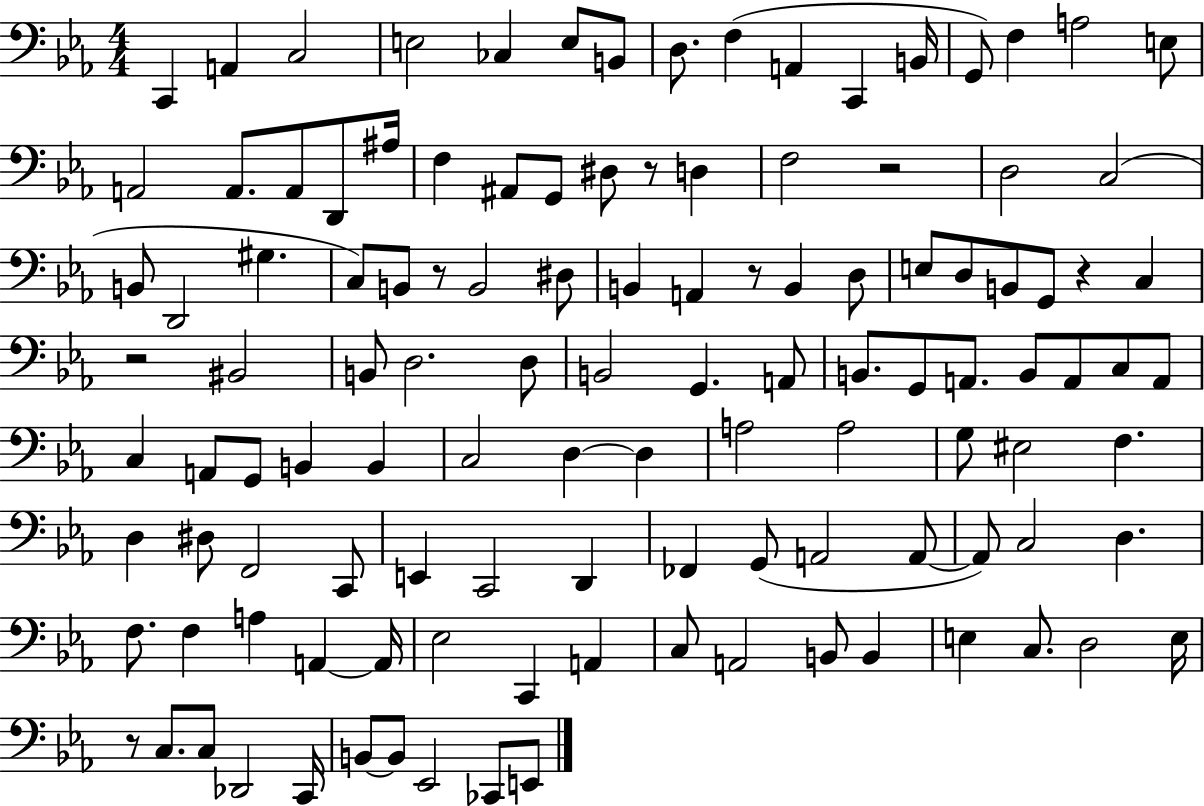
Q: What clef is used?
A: bass